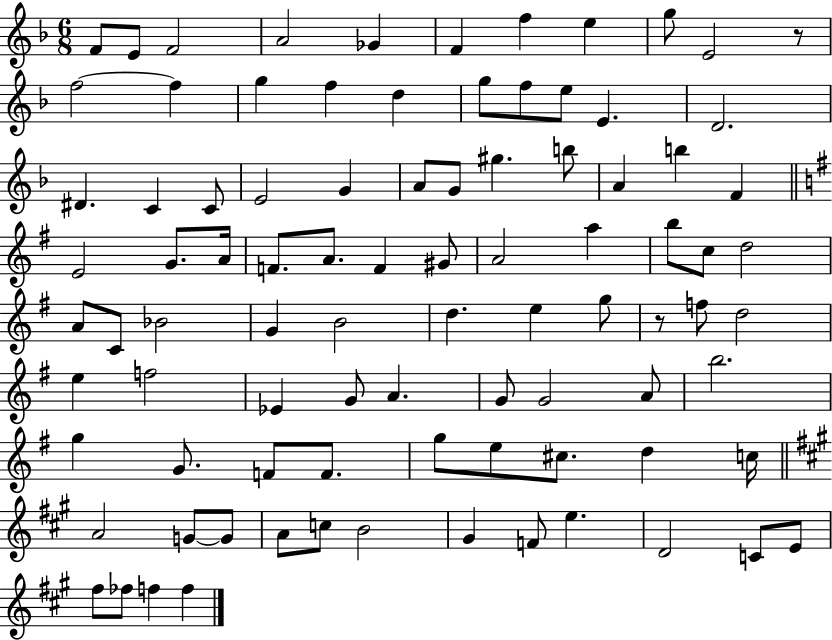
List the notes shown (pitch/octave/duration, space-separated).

F4/e E4/e F4/h A4/h Gb4/q F4/q F5/q E5/q G5/e E4/h R/e F5/h F5/q G5/q F5/q D5/q G5/e F5/e E5/e E4/q. D4/h. D#4/q. C4/q C4/e E4/h G4/q A4/e G4/e G#5/q. B5/e A4/q B5/q F4/q E4/h G4/e. A4/s F4/e. A4/e. F4/q G#4/e A4/h A5/q B5/e C5/e D5/h A4/e C4/e Bb4/h G4/q B4/h D5/q. E5/q G5/e R/e F5/e D5/h E5/q F5/h Eb4/q G4/e A4/q. G4/e G4/h A4/e B5/h. G5/q G4/e. F4/e F4/e. G5/e E5/e C#5/e. D5/q C5/s A4/h G4/e G4/e A4/e C5/e B4/h G#4/q F4/e E5/q. D4/h C4/e E4/e F#5/e Fb5/e F5/q F5/q